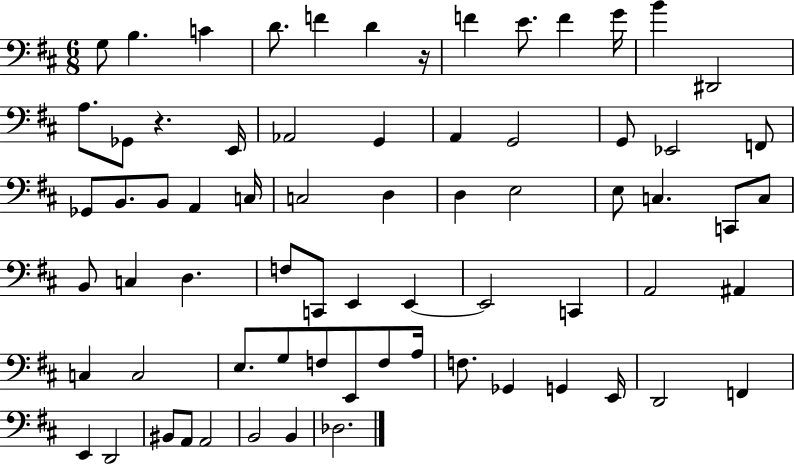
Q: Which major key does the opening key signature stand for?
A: D major